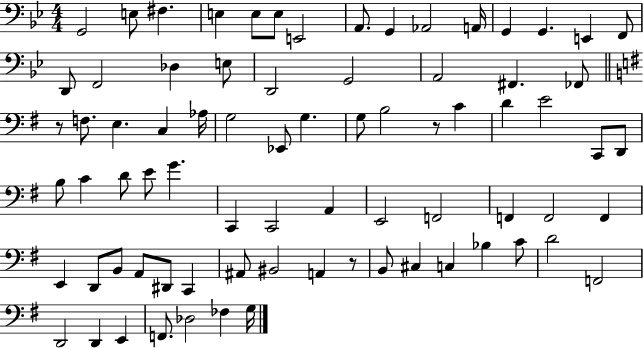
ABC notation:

X:1
T:
M:4/4
L:1/8
K:Bb clef=bass
G,,4 =E, ^F,3 | =E,2 =E, =E, =E,,4 | A,,3/2 G,,2 _A,,4 =A,,/2 | G,,2 G,,3 =E,,2 F,, |
D,, F,,4 _D,2 =E, | D,,4 G,,4 | A,,4 ^F,,3 _F,, ||
K:G clef=bass
z =F,3/2 E,3 C,2 _A,/2 | G,4 _E,, G,3 | G, B,4 z C2 | D2 E4 C,, D,, |
B, C2 D E G3 | C,,2 C,,4 A,,2 | E,,4 =F,,4 | =F,,2 =F,,4 =F,,2 |
E,,2 D,, B,, A,, ^D,, C,,2 | ^A,, ^B,,4 =A,,2 z | B,, ^C,2 =C,2 _B,2 =C | D4 =F,,4 |
D,,4 D,,2 E,,2 | =F,,3/2 _D,4 _F,2 G,/2 |]